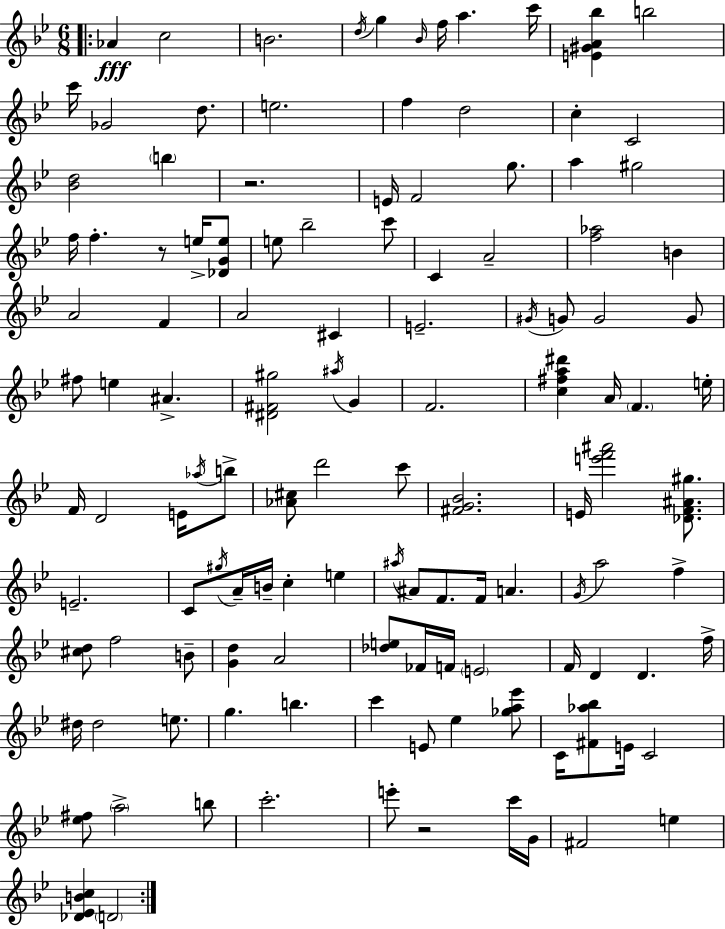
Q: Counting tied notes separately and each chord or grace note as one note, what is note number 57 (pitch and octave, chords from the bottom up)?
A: E5